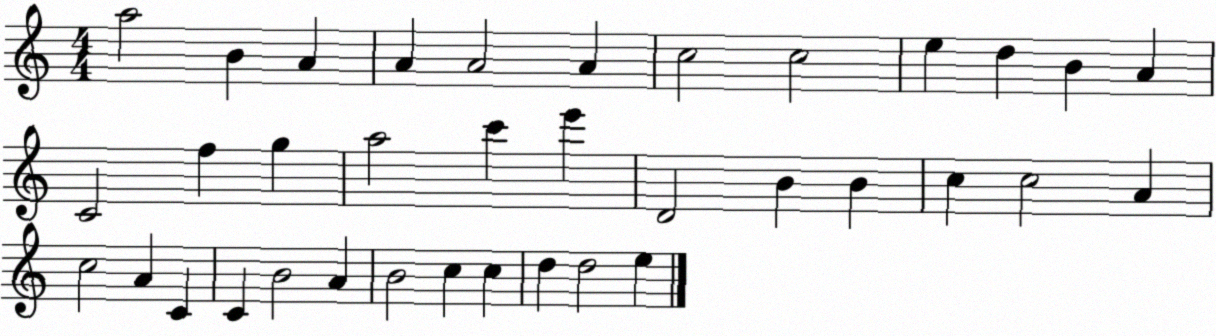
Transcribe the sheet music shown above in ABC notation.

X:1
T:
M:4/4
L:1/8
K:C
a4 B2 A2 | A2 A4 A2 | c4 c4 | e2 d2 B2 A2 |
C4 f2 g2 | a4 c'2 e'2 | D4 B2 B2 | c2 c4 A2 |
c4 A2 C2 | C2 B4 A2 | B4 c2 c2 | d2 d4 e2 |]